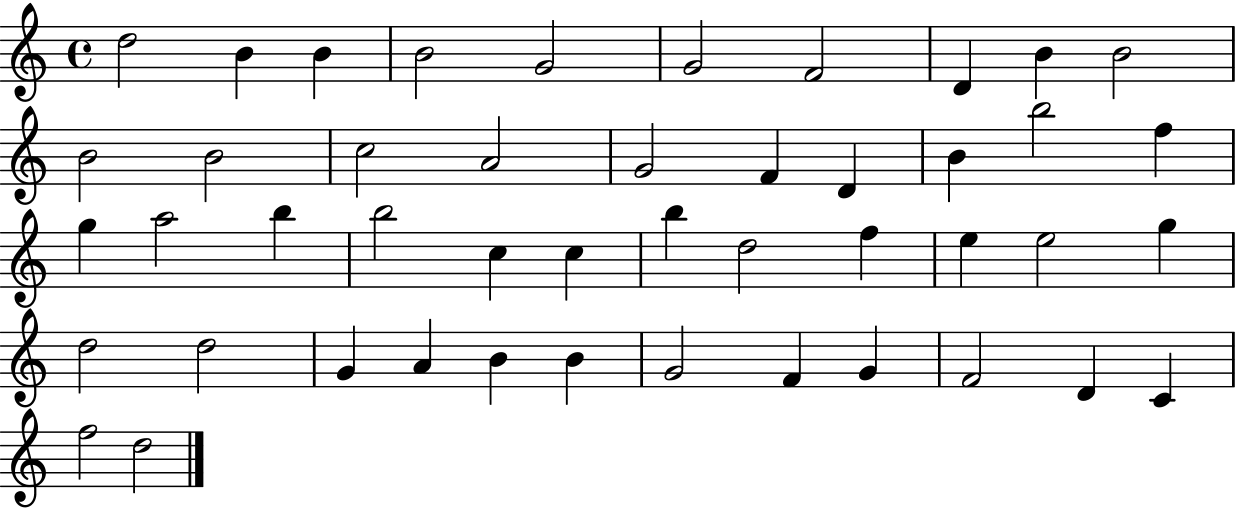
X:1
T:
M:C
L:1/8
K:C
d4 B2 B2 | B4 G4 | G4 F4 | D2 B2 B4 |
B4 B4 | c4 A4 | G4 F2 D2 | B2 b4 f2 |
g2 a4 b2 | b4 c2 c2 | b2 d4 f2 | e2 e4 g2 |
d4 d4 | G2 A2 B2 B2 | G4 F2 G2 | F4 D2 C2 |
f4 d4 |]